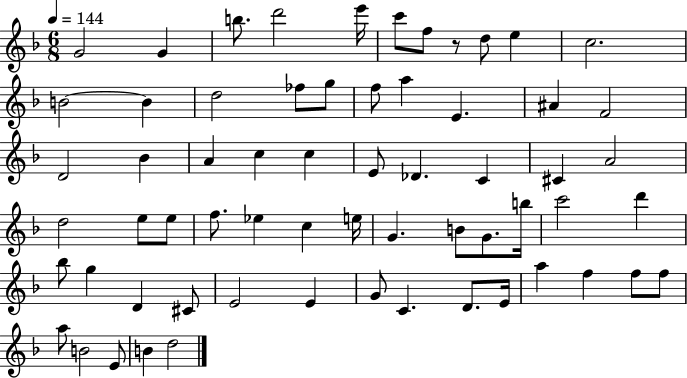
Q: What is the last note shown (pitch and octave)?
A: D5